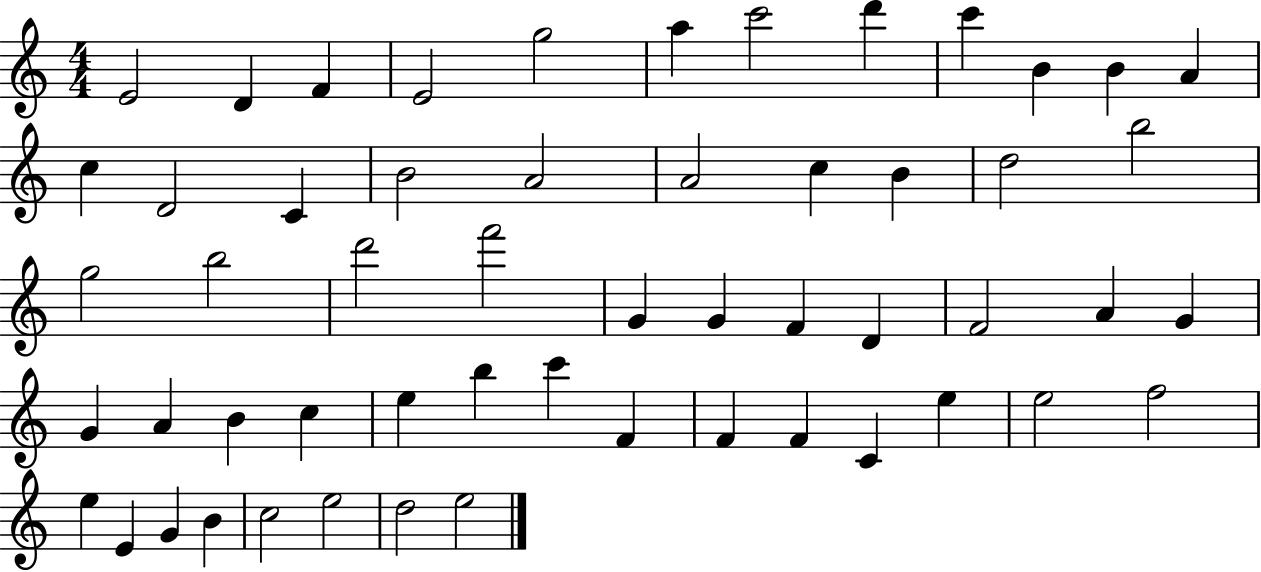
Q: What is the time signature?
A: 4/4